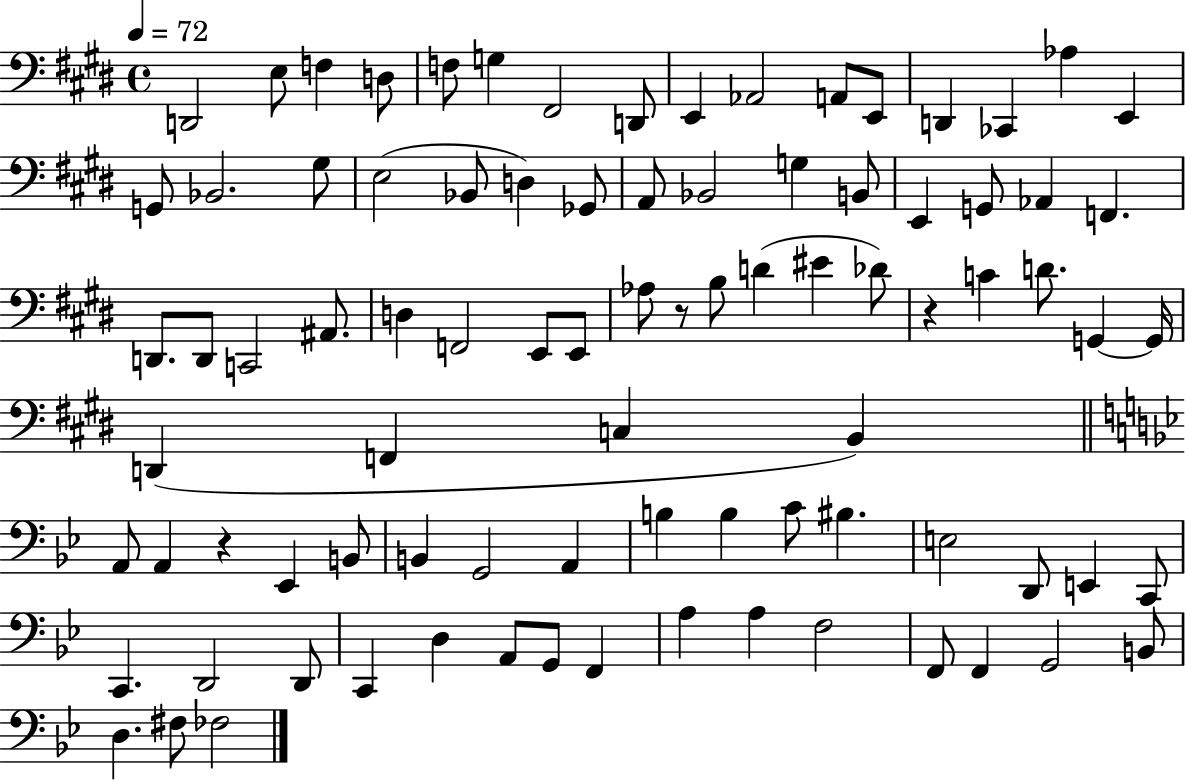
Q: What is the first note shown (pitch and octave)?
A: D2